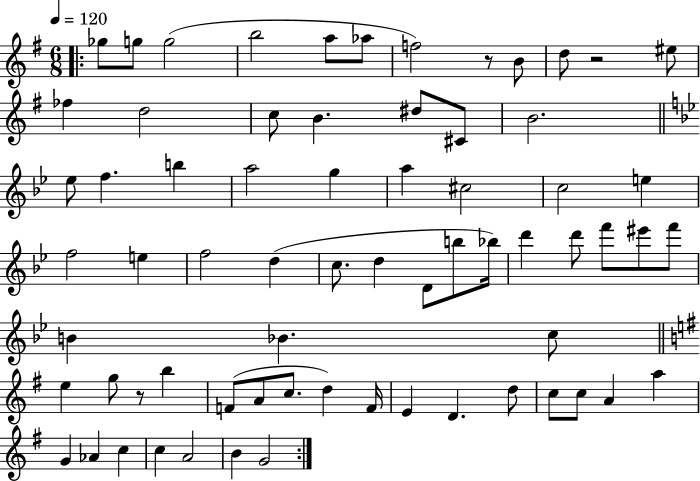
X:1
T:
M:6/8
L:1/8
Q:1/4=120
K:G
|: _g =g (=g4 | b4 a _a | =f4) z B | d z4 ^e |
_f2 d4 | c B3 ^d ^C | B6 ||
K:Gm
e f3 =b2 | a4 g2 | a2 ^c4 | c4 =e2 |
f4 =e2 | f4 (d2 | c3/2 d2 D =b _b/2) | d'2 d' f' ^e' f' |
=B2 _B3 c ||
K:G
e2 g z b2 | (=F A c3/2 d2) =F/2 | E2 D3 d | c c A2 a2 |
G2 _A2 c2 | c2 A4 | B2 G4 :|